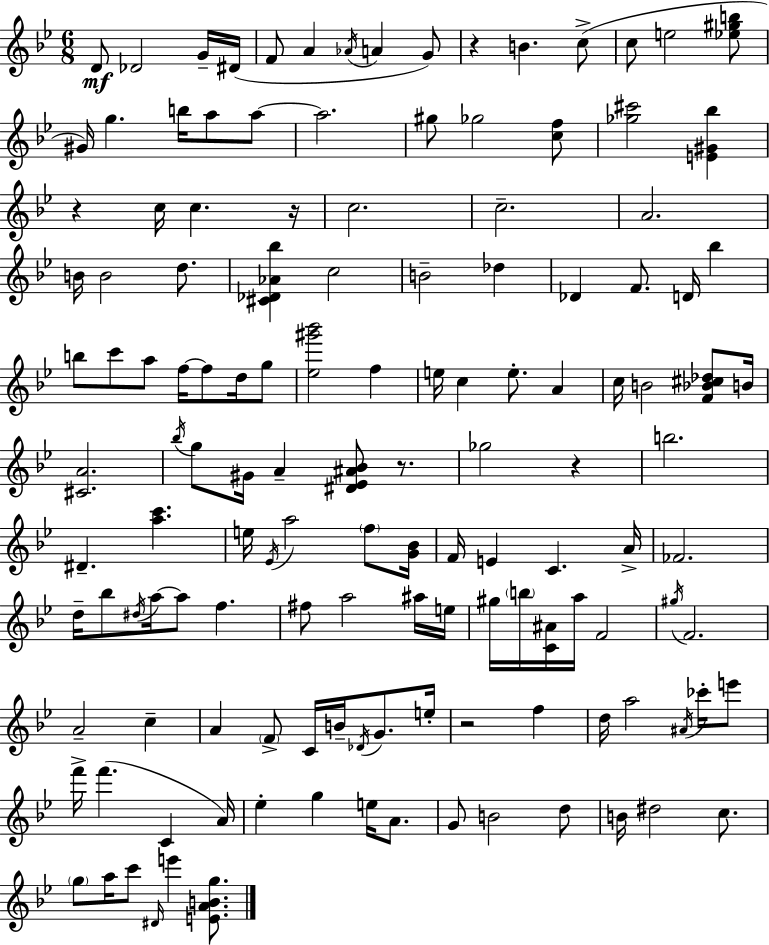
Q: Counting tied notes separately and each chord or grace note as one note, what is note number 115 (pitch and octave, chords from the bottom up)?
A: Eb5